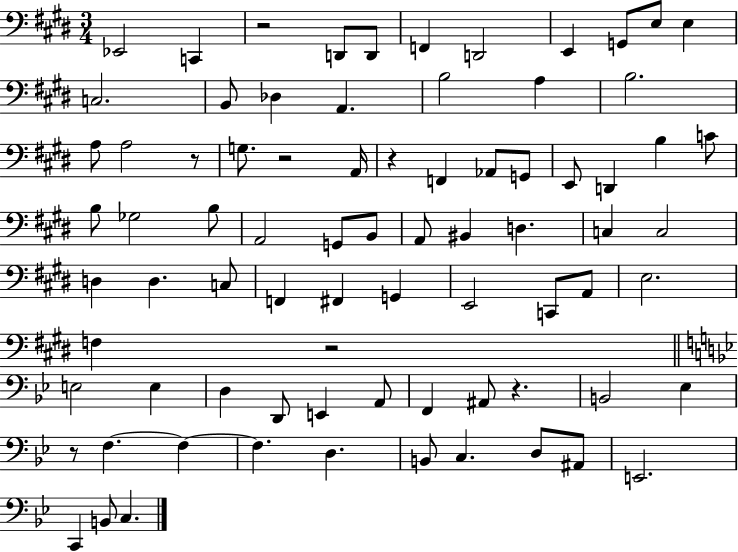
Eb2/h C2/q R/h D2/e D2/e F2/q D2/h E2/q G2/e E3/e E3/q C3/h. B2/e Db3/q A2/q. B3/h A3/q B3/h. A3/e A3/h R/e G3/e. R/h A2/s R/q F2/q Ab2/e G2/e E2/e D2/q B3/q C4/e B3/e Gb3/h B3/e A2/h G2/e B2/e A2/e B#2/q D3/q. C3/q C3/h D3/q D3/q. C3/e F2/q F#2/q G2/q E2/h C2/e A2/e E3/h. F3/q R/h E3/h E3/q D3/q D2/e E2/q A2/e F2/q A#2/e R/q. B2/h Eb3/q R/e F3/q. F3/q F3/q. D3/q. B2/e C3/q. D3/e A#2/e E2/h. C2/q B2/e C3/q.